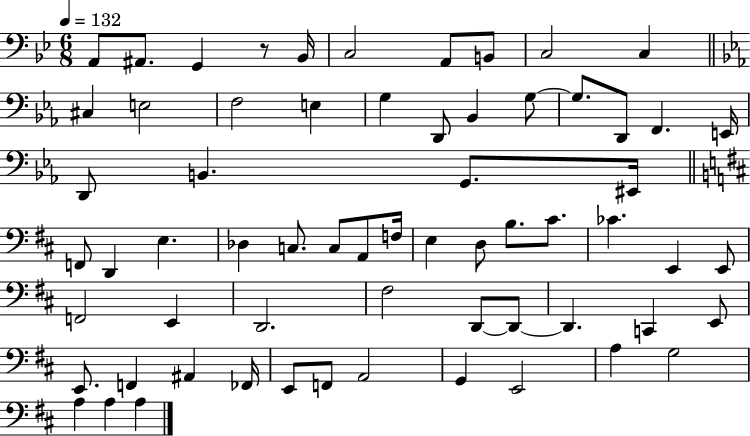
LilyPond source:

{
  \clef bass
  \numericTimeSignature
  \time 6/8
  \key bes \major
  \tempo 4 = 132
  a,8 ais,8. g,4 r8 bes,16 | c2 a,8 b,8 | c2 c4 | \bar "||" \break \key c \minor cis4 e2 | f2 e4 | g4 d,8 bes,4 g8~ | g8. d,8 f,4. e,16 | \break d,8 b,4. g,8. eis,16 | \bar "||" \break \key d \major f,8 d,4 e4. | des4 c8. c8 a,8 f16 | e4 d8 b8. cis'8. | ces'4. e,4 e,8 | \break f,2 e,4 | d,2. | fis2 d,8~ d,8~ | d,4. c,4 e,8 | \break e,8. f,4 ais,4 fes,16 | e,8 f,8 a,2 | g,4 e,2 | a4 g2 | \break a4 a4 a4 | \bar "|."
}